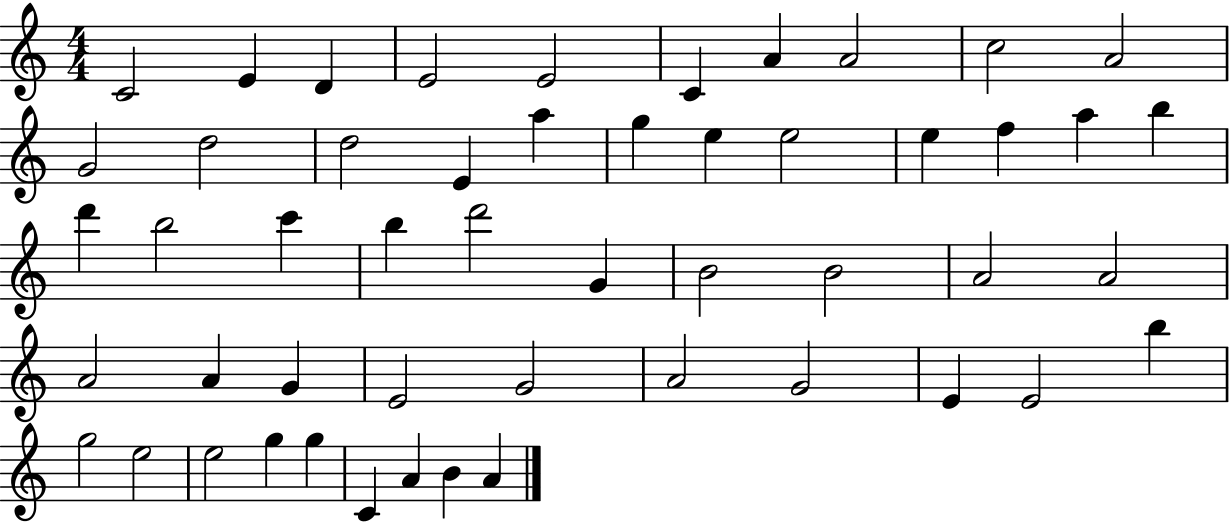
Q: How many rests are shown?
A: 0